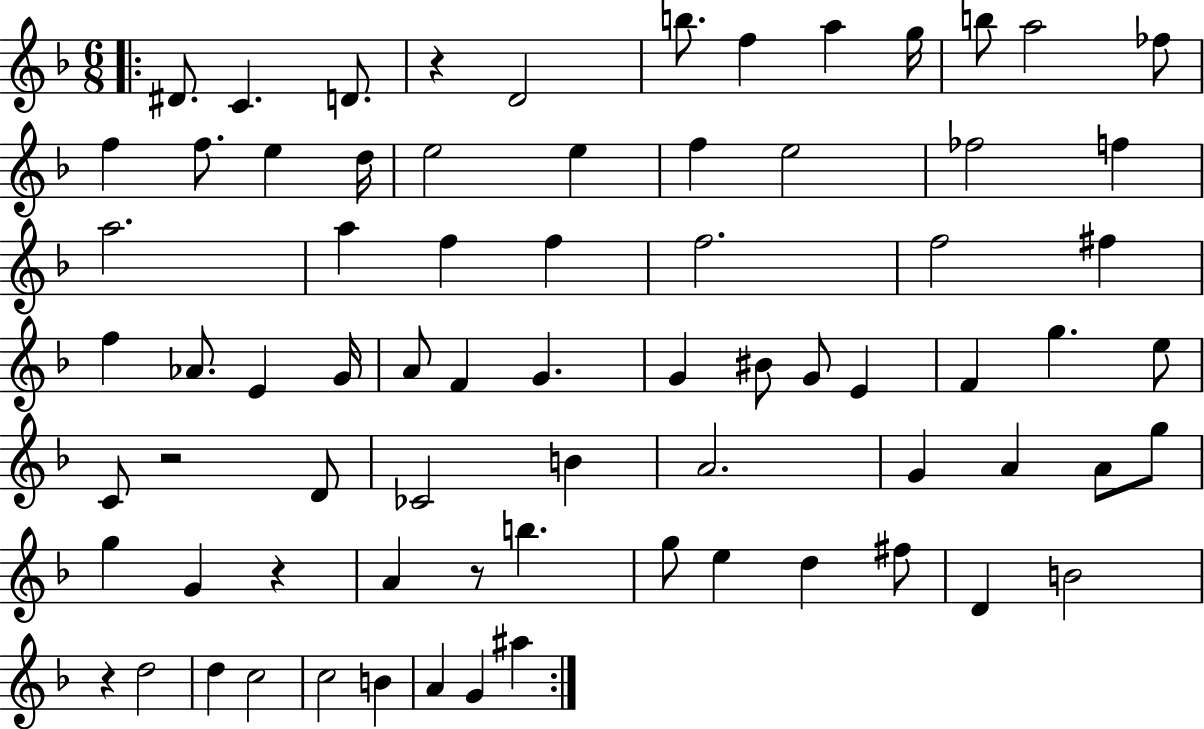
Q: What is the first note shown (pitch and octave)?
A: D#4